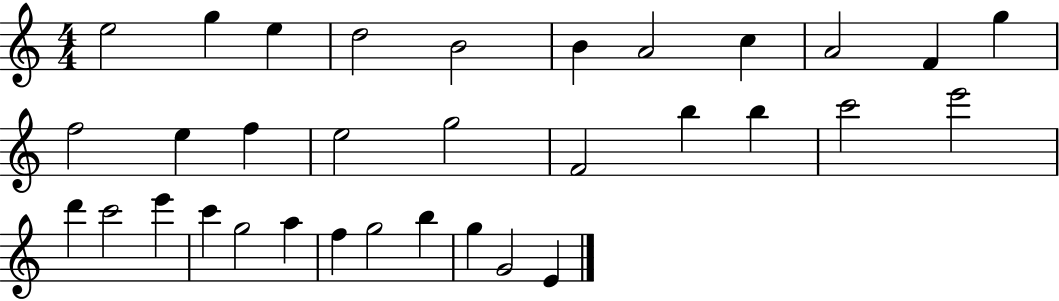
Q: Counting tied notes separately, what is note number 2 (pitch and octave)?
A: G5